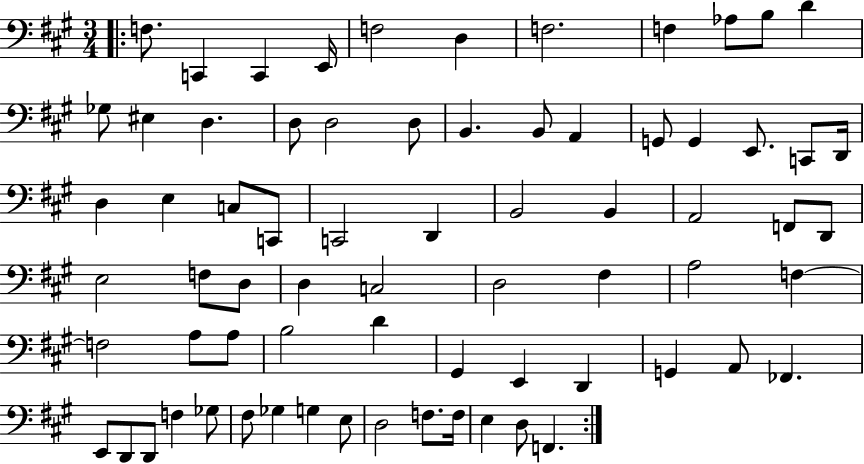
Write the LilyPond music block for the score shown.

{
  \clef bass
  \numericTimeSignature
  \time 3/4
  \key a \major
  \repeat volta 2 { \bar ".|:" f8. c,4 c,4 e,16 | f2 d4 | f2. | f4 aes8 b8 d'4 | \break ges8 eis4 d4. | d8 d2 d8 | b,4. b,8 a,4 | g,8 g,4 e,8. c,8 d,16 | \break d4 e4 c8 c,8 | c,2 d,4 | b,2 b,4 | a,2 f,8 d,8 | \break e2 f8 d8 | d4 c2 | d2 fis4 | a2 f4~ | \break f2 a8 a8 | b2 d'4 | gis,4 e,4 d,4 | g,4 a,8 fes,4. | \break e,8 d,8 d,8 f4 ges8 | fis8 ges4 g4 e8 | d2 f8. f16 | e4 d8 f,4. | \break }
}